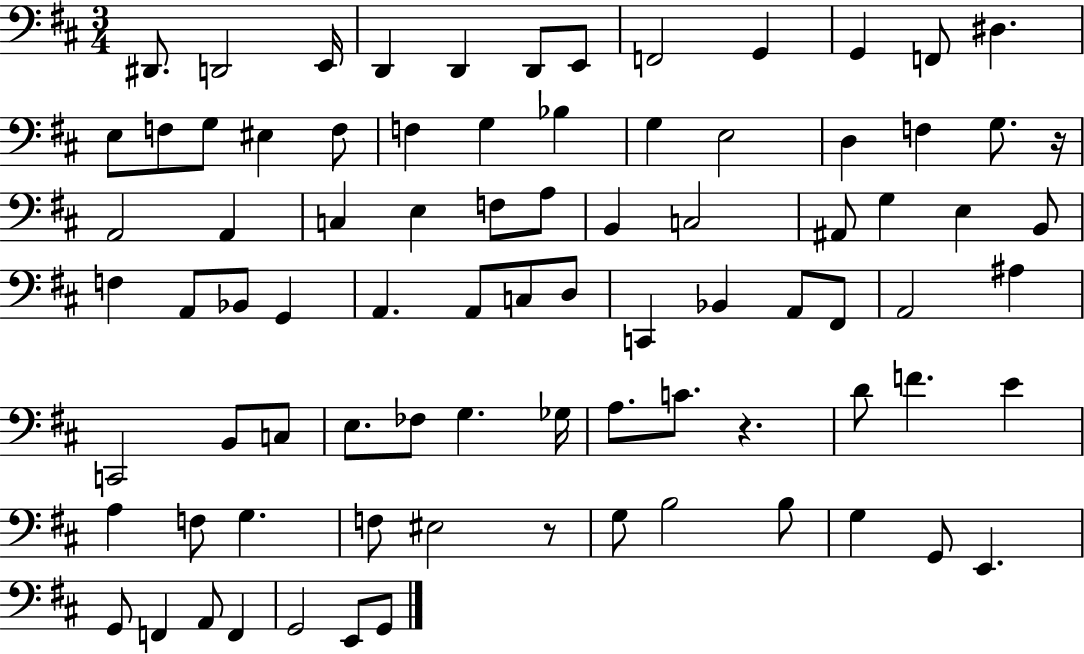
{
  \clef bass
  \numericTimeSignature
  \time 3/4
  \key d \major
  dis,8. d,2 e,16 | d,4 d,4 d,8 e,8 | f,2 g,4 | g,4 f,8 dis4. | \break e8 f8 g8 eis4 f8 | f4 g4 bes4 | g4 e2 | d4 f4 g8. r16 | \break a,2 a,4 | c4 e4 f8 a8 | b,4 c2 | ais,8 g4 e4 b,8 | \break f4 a,8 bes,8 g,4 | a,4. a,8 c8 d8 | c,4 bes,4 a,8 fis,8 | a,2 ais4 | \break c,2 b,8 c8 | e8. fes8 g4. ges16 | a8. c'8. r4. | d'8 f'4. e'4 | \break a4 f8 g4. | f8 eis2 r8 | g8 b2 b8 | g4 g,8 e,4. | \break g,8 f,4 a,8 f,4 | g,2 e,8 g,8 | \bar "|."
}